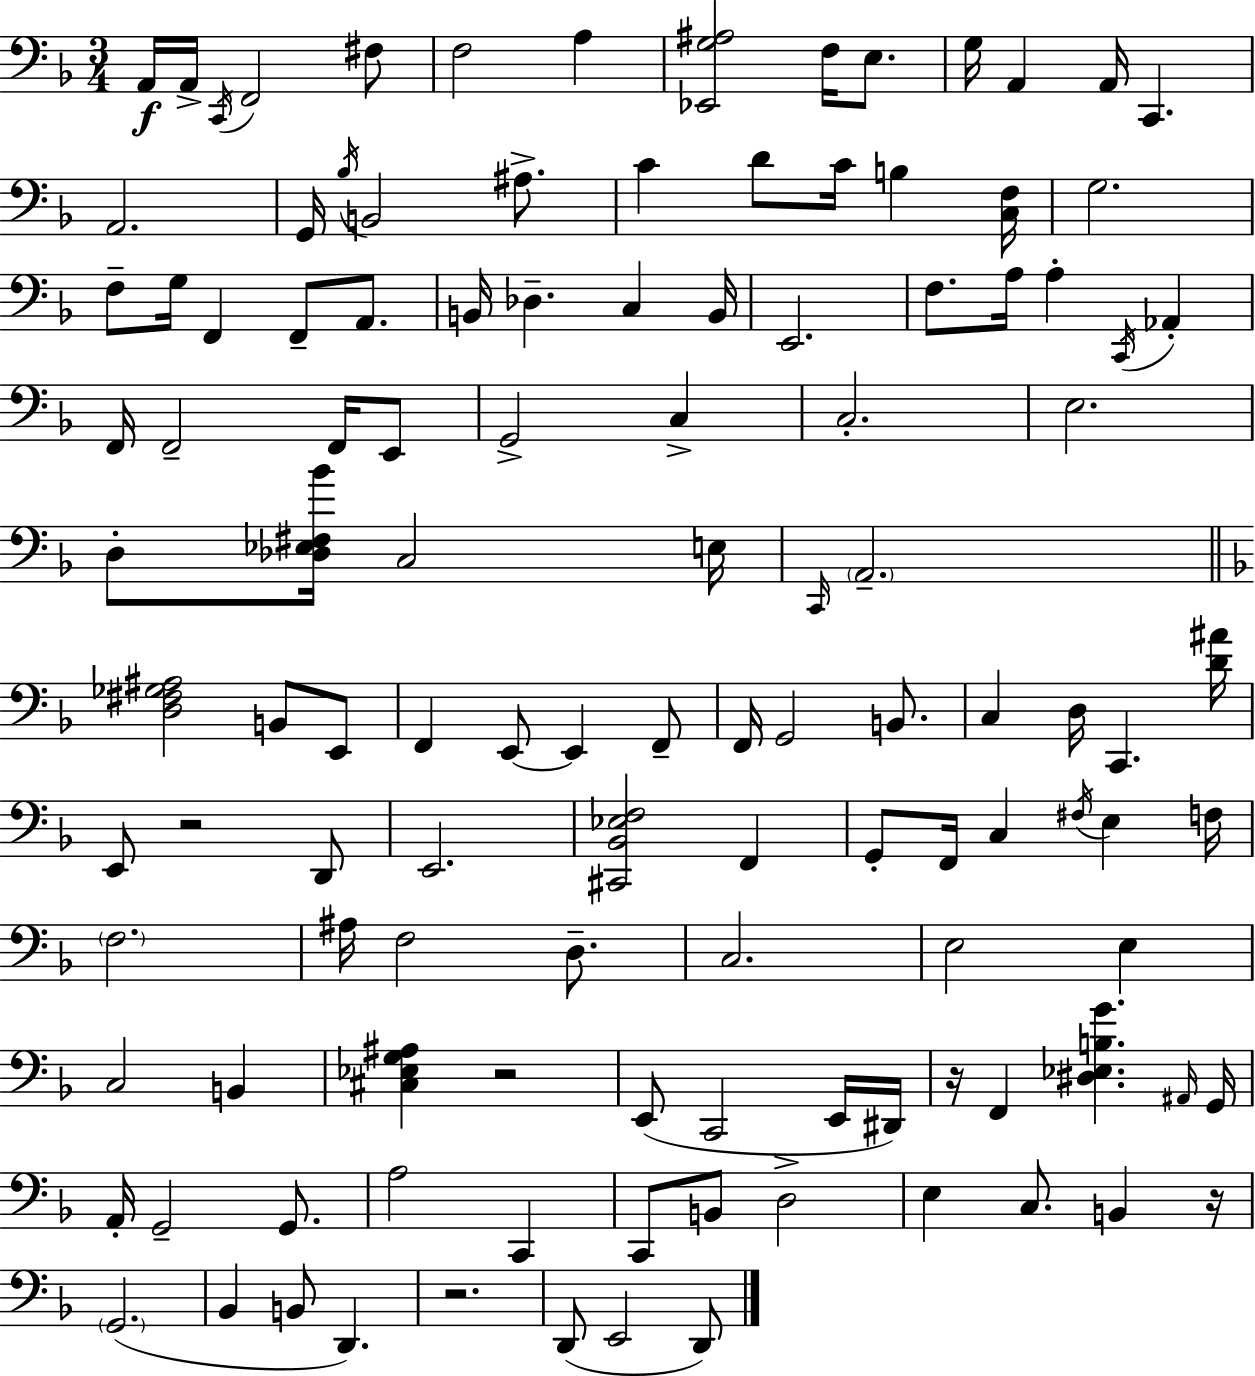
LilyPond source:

{
  \clef bass
  \numericTimeSignature
  \time 3/4
  \key f \major
  a,16\f a,16-> \acciaccatura { c,16 } f,2 fis8 | f2 a4 | <ees, g ais>2 f16 e8. | g16 a,4 a,16 c,4. | \break a,2. | g,16 \acciaccatura { bes16 } b,2 ais8.-> | c'4 d'8 c'16 b4 <c f>16 | g2. | \break f8-- g16 f,4 f,8-- a,8. | b,16 des4.-- c4 b,16 | e,2. | f8. a16 a4-. \acciaccatura { c,16 } aes,4-. | \break f,16 f,2-- f,16 e,8 | g,2-> c4-> | c2.-. | e2. | \break d8-. <des ees fis bes'>16 c2 e16 | \grace { c,16 } \parenthesize a,2.-- | \bar "||" \break \key d \minor <d fis ges ais>2 b,8 e,8 | f,4 e,8~ e,4 f,8-- | f,16 g,2 b,8. | c4 d16 c,4. <d' ais'>16 | \break e,8 r2 d,8 | e,2. | <cis, bes, ees f>2 f,4 | g,8-. f,16 c4 \acciaccatura { fis16 } e4 f16 | \break \parenthesize f2. | ais16 f2 d8.-- | c2. | e2 e4 | \break c2 b,4 | <cis ees g ais>4 r2 | e,8( c,2 e,16 dis,16) | r16 f,4 <dis ees b g'>4. \grace { ais,16 } g,16 | \break a,16-. g,2-- g,8. | a2 c,4 | c,8 b,8 d2-> | e4 c8. b,4 r16 | \break \parenthesize g,2.( | bes,4 b,8 d,4.) | r2. | d,8( e,2 d,8) | \break \bar "|."
}